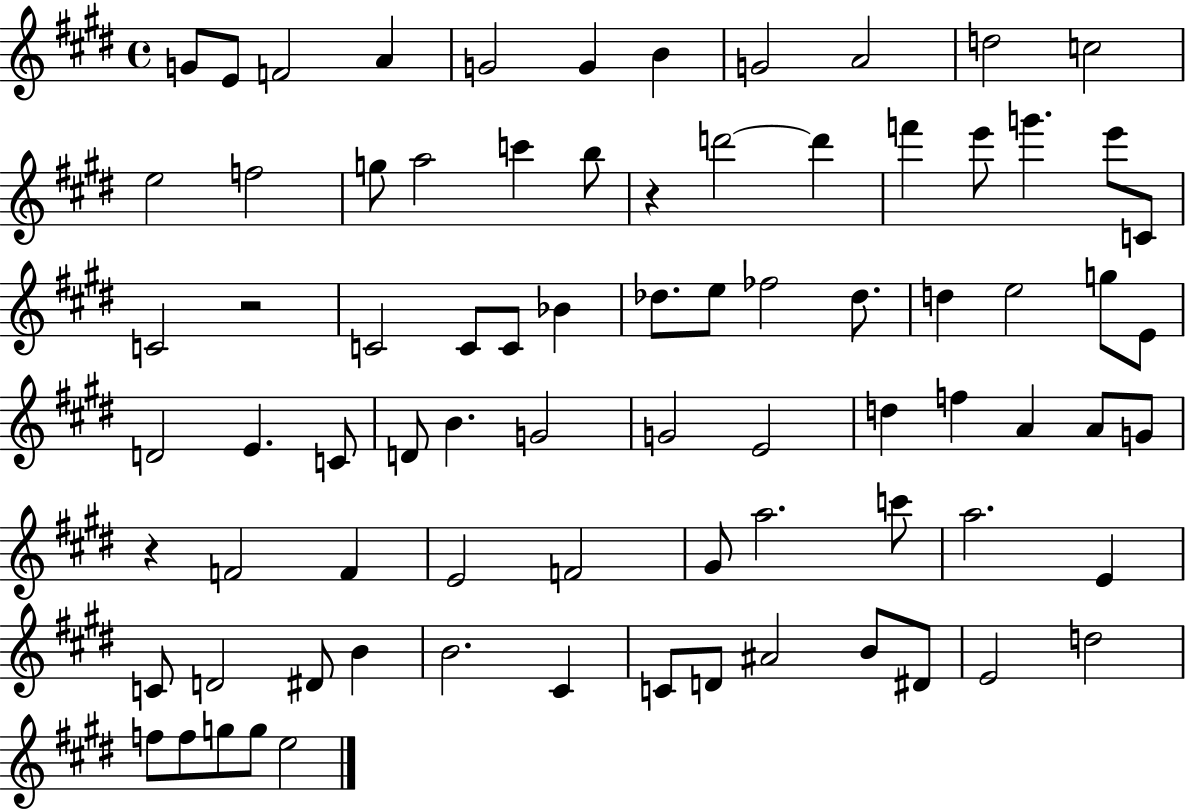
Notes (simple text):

G4/e E4/e F4/h A4/q G4/h G4/q B4/q G4/h A4/h D5/h C5/h E5/h F5/h G5/e A5/h C6/q B5/e R/q D6/h D6/q F6/q E6/e G6/q. E6/e C4/e C4/h R/h C4/h C4/e C4/e Bb4/q Db5/e. E5/e Fb5/h Db5/e. D5/q E5/h G5/e E4/e D4/h E4/q. C4/e D4/e B4/q. G4/h G4/h E4/h D5/q F5/q A4/q A4/e G4/e R/q F4/h F4/q E4/h F4/h G#4/e A5/h. C6/e A5/h. E4/q C4/e D4/h D#4/e B4/q B4/h. C#4/q C4/e D4/e A#4/h B4/e D#4/e E4/h D5/h F5/e F5/e G5/e G5/e E5/h